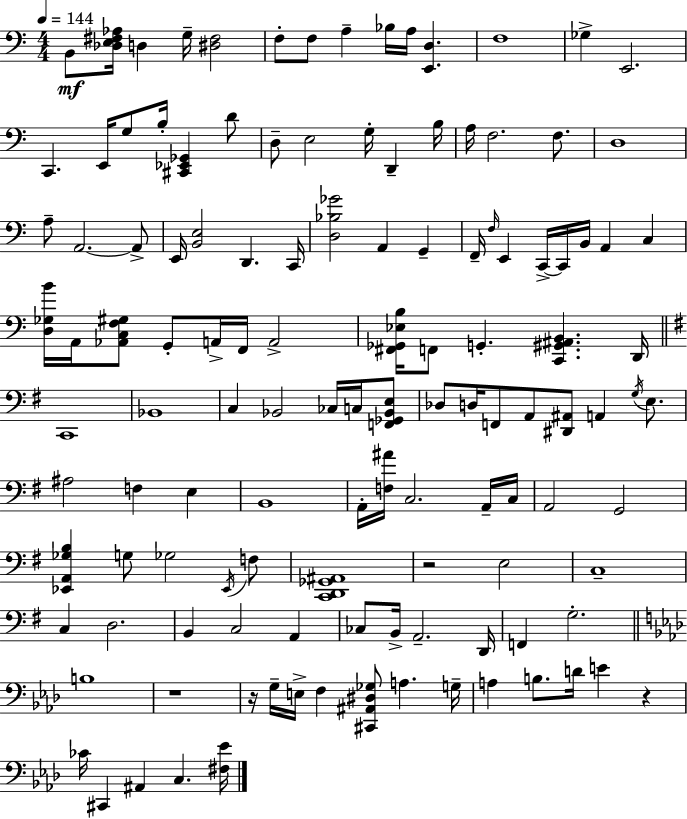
B2/e [Db3,E3,F#3,Ab3]/s D3/q G3/s [D#3,F#3]/h F3/e F3/e A3/q Bb3/s A3/s [E2,D3]/q. F3/w Gb3/q E2/h. C2/q. E2/s G3/e B3/s [C#2,Eb2,Gb2]/q D4/e D3/e E3/h G3/s D2/q B3/s A3/s F3/h. F3/e. D3/w A3/e A2/h. A2/e E2/s [B2,E3]/h D2/q. C2/s [D3,Bb3,Gb4]/h A2/q G2/q F2/s {F3/s} E2/q C2/s C2/s B2/s A2/q C3/q [D3,Gb3,B4]/s A2/s [Ab2,C3,F3,G#3]/e G2/e A2/s F2/s A2/h [F#2,Gb2,Eb3,B3]/s F2/e G2/q. [C2,G#2,A#2,B2]/q. D2/s C2/w Bb2/w C3/q Bb2/h Cb3/s C3/s [F2,Gb2,Bb2,E3]/e Db3/e D3/s F2/e A2/e [D#2,A#2]/e A2/q {G3/s} E3/e. A#3/h F3/q E3/q B2/w A2/s [F3,A#4]/s C3/h. A2/s C3/s A2/h G2/h [Eb2,A2,Gb3,B3]/q G3/e Gb3/h {Eb2/s} F3/e [C2,D2,Gb2,A#2]/w R/h E3/h C3/w C3/q D3/h. B2/q C3/h A2/q Cb3/e B2/s A2/h. D2/s F2/q G3/h. B3/w R/w R/s G3/s E3/s F3/q [C#2,A#2,D#3,Gb3]/e A3/q. G3/s A3/q B3/e. D4/s E4/q R/q Cb4/s C#2/q A#2/q C3/q. [F#3,Eb4]/s